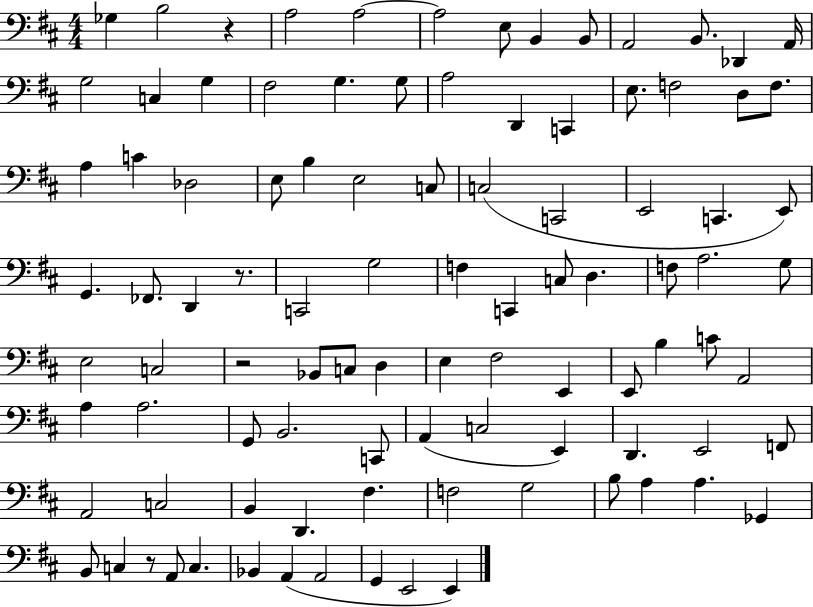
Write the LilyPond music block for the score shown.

{
  \clef bass
  \numericTimeSignature
  \time 4/4
  \key d \major
  ges4 b2 r4 | a2 a2~ | a2 e8 b,4 b,8 | a,2 b,8. des,4 a,16 | \break g2 c4 g4 | fis2 g4. g8 | a2 d,4 c,4 | e8. f2 d8 f8. | \break a4 c'4 des2 | e8 b4 e2 c8 | c2( c,2 | e,2 c,4. e,8) | \break g,4. fes,8. d,4 r8. | c,2 g2 | f4 c,4 c8 d4. | f8 a2. g8 | \break e2 c2 | r2 bes,8 c8 d4 | e4 fis2 e,4 | e,8 b4 c'8 a,2 | \break a4 a2. | g,8 b,2. c,8 | a,4( c2 e,4) | d,4. e,2 f,8 | \break a,2 c2 | b,4 d,4. fis4. | f2 g2 | b8 a4 a4. ges,4 | \break b,8 c4 r8 a,8 c4. | bes,4 a,4( a,2 | g,4 e,2 e,4) | \bar "|."
}